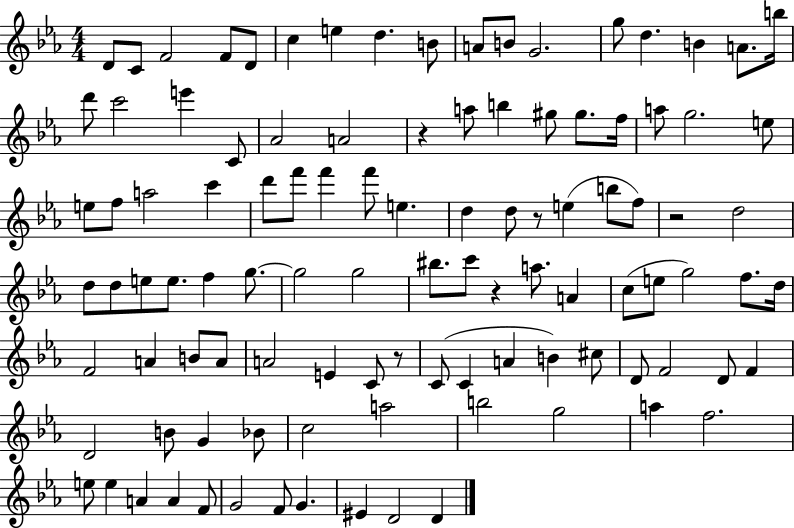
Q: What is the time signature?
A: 4/4